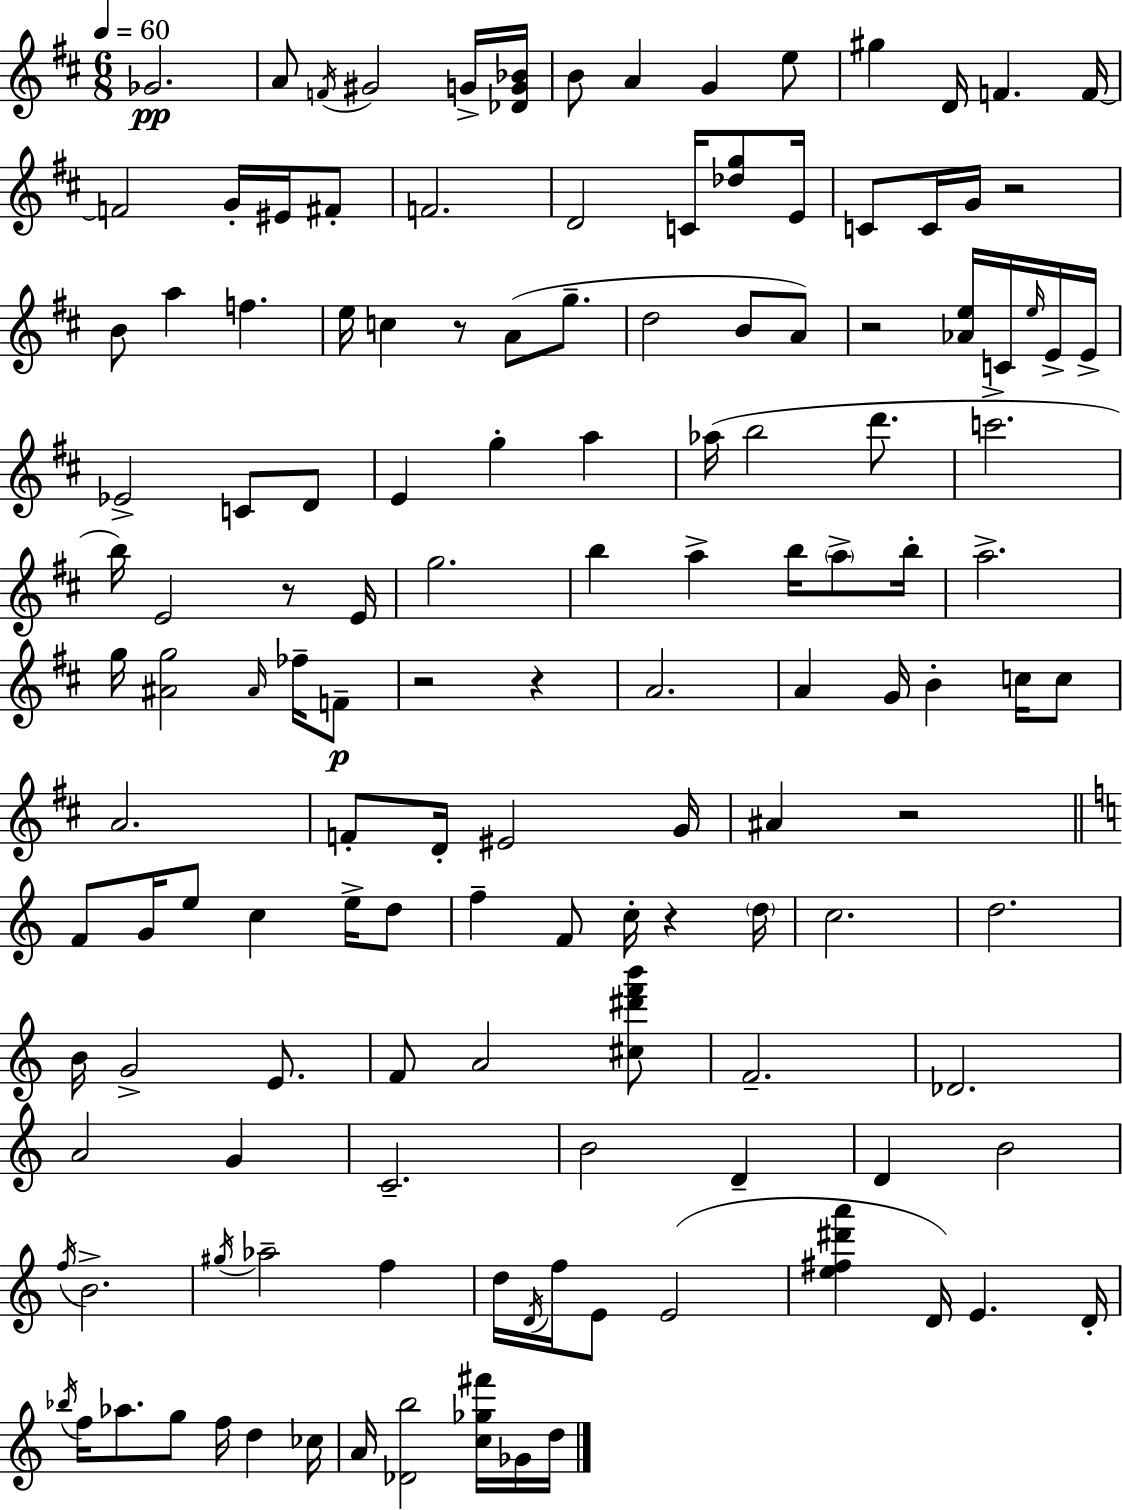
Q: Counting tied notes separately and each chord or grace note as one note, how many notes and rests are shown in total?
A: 139